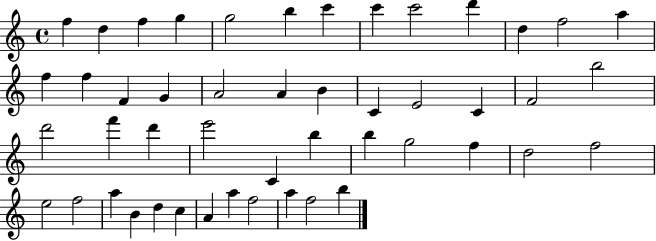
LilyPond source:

{
  \clef treble
  \time 4/4
  \defaultTimeSignature
  \key c \major
  f''4 d''4 f''4 g''4 | g''2 b''4 c'''4 | c'''4 c'''2 d'''4 | d''4 f''2 a''4 | \break f''4 f''4 f'4 g'4 | a'2 a'4 b'4 | c'4 e'2 c'4 | f'2 b''2 | \break d'''2 f'''4 d'''4 | e'''2 c'4 b''4 | b''4 g''2 f''4 | d''2 f''2 | \break e''2 f''2 | a''4 b'4 d''4 c''4 | a'4 a''4 f''2 | a''4 f''2 b''4 | \break \bar "|."
}